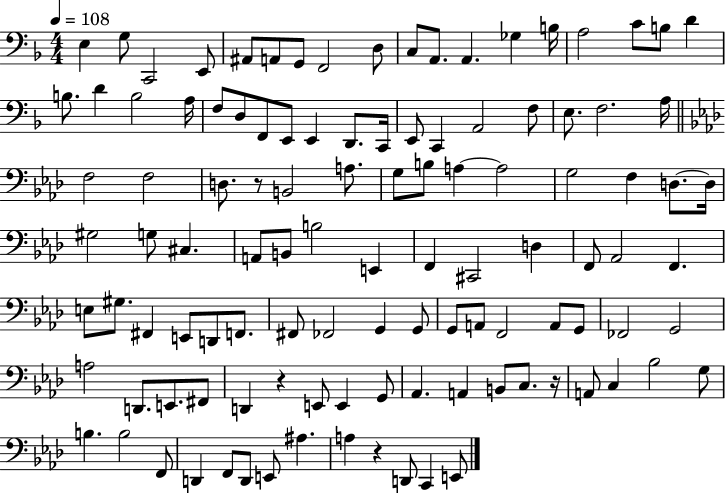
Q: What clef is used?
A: bass